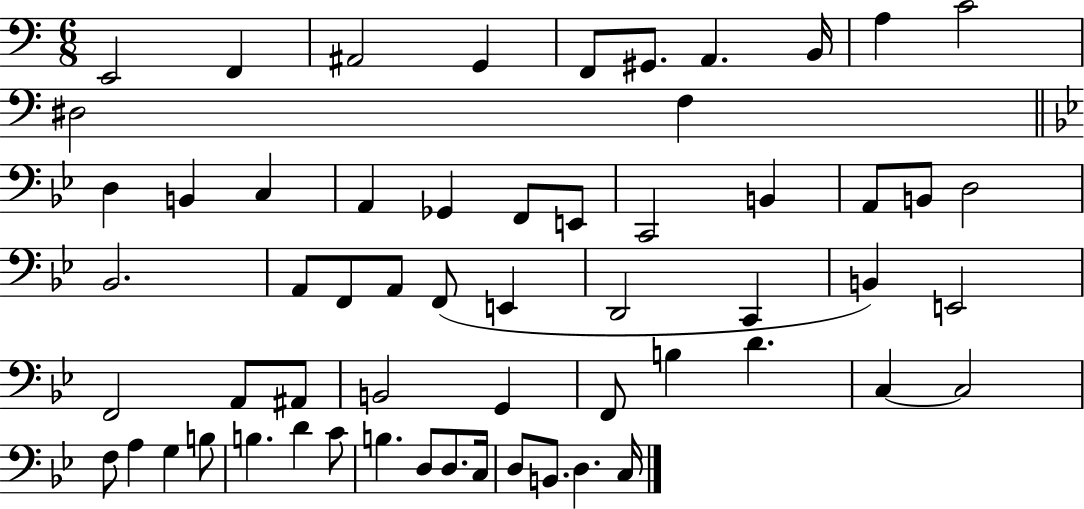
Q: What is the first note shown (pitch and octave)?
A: E2